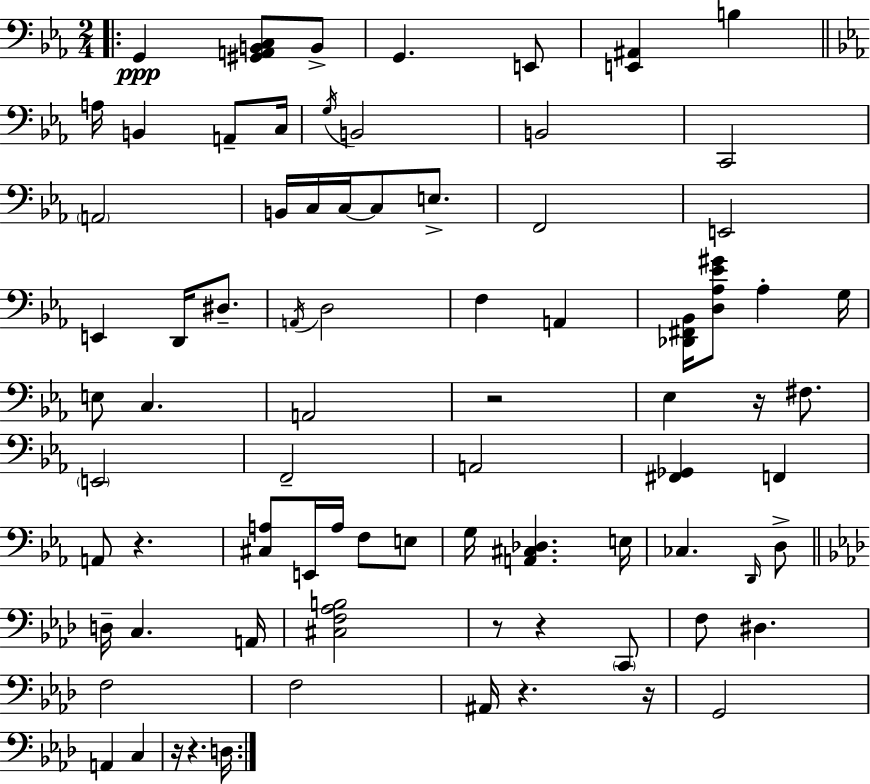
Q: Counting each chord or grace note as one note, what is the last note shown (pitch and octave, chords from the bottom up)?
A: D3